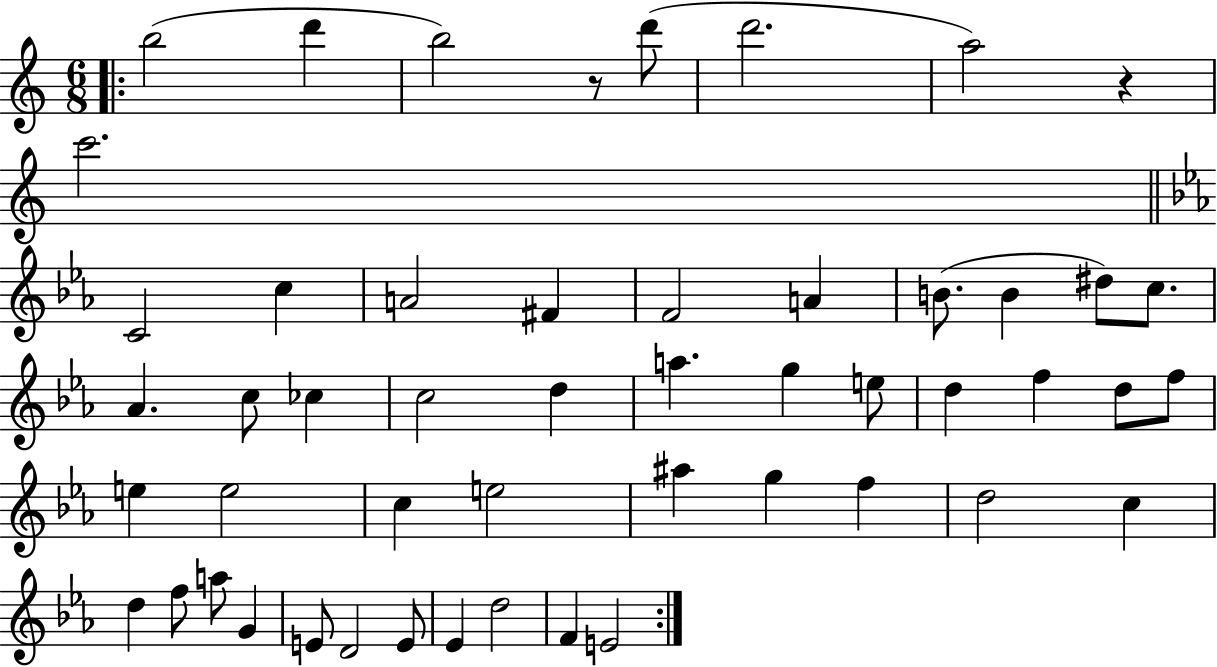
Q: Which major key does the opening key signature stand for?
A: C major